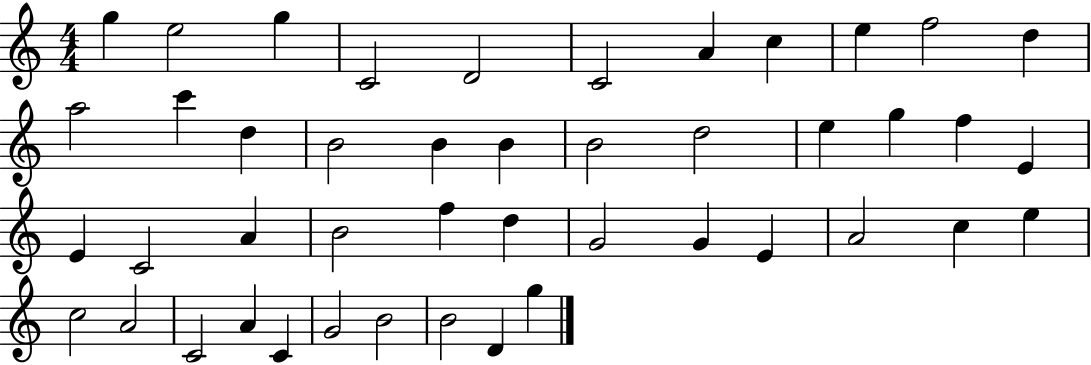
G5/q E5/h G5/q C4/h D4/h C4/h A4/q C5/q E5/q F5/h D5/q A5/h C6/q D5/q B4/h B4/q B4/q B4/h D5/h E5/q G5/q F5/q E4/q E4/q C4/h A4/q B4/h F5/q D5/q G4/h G4/q E4/q A4/h C5/q E5/q C5/h A4/h C4/h A4/q C4/q G4/h B4/h B4/h D4/q G5/q